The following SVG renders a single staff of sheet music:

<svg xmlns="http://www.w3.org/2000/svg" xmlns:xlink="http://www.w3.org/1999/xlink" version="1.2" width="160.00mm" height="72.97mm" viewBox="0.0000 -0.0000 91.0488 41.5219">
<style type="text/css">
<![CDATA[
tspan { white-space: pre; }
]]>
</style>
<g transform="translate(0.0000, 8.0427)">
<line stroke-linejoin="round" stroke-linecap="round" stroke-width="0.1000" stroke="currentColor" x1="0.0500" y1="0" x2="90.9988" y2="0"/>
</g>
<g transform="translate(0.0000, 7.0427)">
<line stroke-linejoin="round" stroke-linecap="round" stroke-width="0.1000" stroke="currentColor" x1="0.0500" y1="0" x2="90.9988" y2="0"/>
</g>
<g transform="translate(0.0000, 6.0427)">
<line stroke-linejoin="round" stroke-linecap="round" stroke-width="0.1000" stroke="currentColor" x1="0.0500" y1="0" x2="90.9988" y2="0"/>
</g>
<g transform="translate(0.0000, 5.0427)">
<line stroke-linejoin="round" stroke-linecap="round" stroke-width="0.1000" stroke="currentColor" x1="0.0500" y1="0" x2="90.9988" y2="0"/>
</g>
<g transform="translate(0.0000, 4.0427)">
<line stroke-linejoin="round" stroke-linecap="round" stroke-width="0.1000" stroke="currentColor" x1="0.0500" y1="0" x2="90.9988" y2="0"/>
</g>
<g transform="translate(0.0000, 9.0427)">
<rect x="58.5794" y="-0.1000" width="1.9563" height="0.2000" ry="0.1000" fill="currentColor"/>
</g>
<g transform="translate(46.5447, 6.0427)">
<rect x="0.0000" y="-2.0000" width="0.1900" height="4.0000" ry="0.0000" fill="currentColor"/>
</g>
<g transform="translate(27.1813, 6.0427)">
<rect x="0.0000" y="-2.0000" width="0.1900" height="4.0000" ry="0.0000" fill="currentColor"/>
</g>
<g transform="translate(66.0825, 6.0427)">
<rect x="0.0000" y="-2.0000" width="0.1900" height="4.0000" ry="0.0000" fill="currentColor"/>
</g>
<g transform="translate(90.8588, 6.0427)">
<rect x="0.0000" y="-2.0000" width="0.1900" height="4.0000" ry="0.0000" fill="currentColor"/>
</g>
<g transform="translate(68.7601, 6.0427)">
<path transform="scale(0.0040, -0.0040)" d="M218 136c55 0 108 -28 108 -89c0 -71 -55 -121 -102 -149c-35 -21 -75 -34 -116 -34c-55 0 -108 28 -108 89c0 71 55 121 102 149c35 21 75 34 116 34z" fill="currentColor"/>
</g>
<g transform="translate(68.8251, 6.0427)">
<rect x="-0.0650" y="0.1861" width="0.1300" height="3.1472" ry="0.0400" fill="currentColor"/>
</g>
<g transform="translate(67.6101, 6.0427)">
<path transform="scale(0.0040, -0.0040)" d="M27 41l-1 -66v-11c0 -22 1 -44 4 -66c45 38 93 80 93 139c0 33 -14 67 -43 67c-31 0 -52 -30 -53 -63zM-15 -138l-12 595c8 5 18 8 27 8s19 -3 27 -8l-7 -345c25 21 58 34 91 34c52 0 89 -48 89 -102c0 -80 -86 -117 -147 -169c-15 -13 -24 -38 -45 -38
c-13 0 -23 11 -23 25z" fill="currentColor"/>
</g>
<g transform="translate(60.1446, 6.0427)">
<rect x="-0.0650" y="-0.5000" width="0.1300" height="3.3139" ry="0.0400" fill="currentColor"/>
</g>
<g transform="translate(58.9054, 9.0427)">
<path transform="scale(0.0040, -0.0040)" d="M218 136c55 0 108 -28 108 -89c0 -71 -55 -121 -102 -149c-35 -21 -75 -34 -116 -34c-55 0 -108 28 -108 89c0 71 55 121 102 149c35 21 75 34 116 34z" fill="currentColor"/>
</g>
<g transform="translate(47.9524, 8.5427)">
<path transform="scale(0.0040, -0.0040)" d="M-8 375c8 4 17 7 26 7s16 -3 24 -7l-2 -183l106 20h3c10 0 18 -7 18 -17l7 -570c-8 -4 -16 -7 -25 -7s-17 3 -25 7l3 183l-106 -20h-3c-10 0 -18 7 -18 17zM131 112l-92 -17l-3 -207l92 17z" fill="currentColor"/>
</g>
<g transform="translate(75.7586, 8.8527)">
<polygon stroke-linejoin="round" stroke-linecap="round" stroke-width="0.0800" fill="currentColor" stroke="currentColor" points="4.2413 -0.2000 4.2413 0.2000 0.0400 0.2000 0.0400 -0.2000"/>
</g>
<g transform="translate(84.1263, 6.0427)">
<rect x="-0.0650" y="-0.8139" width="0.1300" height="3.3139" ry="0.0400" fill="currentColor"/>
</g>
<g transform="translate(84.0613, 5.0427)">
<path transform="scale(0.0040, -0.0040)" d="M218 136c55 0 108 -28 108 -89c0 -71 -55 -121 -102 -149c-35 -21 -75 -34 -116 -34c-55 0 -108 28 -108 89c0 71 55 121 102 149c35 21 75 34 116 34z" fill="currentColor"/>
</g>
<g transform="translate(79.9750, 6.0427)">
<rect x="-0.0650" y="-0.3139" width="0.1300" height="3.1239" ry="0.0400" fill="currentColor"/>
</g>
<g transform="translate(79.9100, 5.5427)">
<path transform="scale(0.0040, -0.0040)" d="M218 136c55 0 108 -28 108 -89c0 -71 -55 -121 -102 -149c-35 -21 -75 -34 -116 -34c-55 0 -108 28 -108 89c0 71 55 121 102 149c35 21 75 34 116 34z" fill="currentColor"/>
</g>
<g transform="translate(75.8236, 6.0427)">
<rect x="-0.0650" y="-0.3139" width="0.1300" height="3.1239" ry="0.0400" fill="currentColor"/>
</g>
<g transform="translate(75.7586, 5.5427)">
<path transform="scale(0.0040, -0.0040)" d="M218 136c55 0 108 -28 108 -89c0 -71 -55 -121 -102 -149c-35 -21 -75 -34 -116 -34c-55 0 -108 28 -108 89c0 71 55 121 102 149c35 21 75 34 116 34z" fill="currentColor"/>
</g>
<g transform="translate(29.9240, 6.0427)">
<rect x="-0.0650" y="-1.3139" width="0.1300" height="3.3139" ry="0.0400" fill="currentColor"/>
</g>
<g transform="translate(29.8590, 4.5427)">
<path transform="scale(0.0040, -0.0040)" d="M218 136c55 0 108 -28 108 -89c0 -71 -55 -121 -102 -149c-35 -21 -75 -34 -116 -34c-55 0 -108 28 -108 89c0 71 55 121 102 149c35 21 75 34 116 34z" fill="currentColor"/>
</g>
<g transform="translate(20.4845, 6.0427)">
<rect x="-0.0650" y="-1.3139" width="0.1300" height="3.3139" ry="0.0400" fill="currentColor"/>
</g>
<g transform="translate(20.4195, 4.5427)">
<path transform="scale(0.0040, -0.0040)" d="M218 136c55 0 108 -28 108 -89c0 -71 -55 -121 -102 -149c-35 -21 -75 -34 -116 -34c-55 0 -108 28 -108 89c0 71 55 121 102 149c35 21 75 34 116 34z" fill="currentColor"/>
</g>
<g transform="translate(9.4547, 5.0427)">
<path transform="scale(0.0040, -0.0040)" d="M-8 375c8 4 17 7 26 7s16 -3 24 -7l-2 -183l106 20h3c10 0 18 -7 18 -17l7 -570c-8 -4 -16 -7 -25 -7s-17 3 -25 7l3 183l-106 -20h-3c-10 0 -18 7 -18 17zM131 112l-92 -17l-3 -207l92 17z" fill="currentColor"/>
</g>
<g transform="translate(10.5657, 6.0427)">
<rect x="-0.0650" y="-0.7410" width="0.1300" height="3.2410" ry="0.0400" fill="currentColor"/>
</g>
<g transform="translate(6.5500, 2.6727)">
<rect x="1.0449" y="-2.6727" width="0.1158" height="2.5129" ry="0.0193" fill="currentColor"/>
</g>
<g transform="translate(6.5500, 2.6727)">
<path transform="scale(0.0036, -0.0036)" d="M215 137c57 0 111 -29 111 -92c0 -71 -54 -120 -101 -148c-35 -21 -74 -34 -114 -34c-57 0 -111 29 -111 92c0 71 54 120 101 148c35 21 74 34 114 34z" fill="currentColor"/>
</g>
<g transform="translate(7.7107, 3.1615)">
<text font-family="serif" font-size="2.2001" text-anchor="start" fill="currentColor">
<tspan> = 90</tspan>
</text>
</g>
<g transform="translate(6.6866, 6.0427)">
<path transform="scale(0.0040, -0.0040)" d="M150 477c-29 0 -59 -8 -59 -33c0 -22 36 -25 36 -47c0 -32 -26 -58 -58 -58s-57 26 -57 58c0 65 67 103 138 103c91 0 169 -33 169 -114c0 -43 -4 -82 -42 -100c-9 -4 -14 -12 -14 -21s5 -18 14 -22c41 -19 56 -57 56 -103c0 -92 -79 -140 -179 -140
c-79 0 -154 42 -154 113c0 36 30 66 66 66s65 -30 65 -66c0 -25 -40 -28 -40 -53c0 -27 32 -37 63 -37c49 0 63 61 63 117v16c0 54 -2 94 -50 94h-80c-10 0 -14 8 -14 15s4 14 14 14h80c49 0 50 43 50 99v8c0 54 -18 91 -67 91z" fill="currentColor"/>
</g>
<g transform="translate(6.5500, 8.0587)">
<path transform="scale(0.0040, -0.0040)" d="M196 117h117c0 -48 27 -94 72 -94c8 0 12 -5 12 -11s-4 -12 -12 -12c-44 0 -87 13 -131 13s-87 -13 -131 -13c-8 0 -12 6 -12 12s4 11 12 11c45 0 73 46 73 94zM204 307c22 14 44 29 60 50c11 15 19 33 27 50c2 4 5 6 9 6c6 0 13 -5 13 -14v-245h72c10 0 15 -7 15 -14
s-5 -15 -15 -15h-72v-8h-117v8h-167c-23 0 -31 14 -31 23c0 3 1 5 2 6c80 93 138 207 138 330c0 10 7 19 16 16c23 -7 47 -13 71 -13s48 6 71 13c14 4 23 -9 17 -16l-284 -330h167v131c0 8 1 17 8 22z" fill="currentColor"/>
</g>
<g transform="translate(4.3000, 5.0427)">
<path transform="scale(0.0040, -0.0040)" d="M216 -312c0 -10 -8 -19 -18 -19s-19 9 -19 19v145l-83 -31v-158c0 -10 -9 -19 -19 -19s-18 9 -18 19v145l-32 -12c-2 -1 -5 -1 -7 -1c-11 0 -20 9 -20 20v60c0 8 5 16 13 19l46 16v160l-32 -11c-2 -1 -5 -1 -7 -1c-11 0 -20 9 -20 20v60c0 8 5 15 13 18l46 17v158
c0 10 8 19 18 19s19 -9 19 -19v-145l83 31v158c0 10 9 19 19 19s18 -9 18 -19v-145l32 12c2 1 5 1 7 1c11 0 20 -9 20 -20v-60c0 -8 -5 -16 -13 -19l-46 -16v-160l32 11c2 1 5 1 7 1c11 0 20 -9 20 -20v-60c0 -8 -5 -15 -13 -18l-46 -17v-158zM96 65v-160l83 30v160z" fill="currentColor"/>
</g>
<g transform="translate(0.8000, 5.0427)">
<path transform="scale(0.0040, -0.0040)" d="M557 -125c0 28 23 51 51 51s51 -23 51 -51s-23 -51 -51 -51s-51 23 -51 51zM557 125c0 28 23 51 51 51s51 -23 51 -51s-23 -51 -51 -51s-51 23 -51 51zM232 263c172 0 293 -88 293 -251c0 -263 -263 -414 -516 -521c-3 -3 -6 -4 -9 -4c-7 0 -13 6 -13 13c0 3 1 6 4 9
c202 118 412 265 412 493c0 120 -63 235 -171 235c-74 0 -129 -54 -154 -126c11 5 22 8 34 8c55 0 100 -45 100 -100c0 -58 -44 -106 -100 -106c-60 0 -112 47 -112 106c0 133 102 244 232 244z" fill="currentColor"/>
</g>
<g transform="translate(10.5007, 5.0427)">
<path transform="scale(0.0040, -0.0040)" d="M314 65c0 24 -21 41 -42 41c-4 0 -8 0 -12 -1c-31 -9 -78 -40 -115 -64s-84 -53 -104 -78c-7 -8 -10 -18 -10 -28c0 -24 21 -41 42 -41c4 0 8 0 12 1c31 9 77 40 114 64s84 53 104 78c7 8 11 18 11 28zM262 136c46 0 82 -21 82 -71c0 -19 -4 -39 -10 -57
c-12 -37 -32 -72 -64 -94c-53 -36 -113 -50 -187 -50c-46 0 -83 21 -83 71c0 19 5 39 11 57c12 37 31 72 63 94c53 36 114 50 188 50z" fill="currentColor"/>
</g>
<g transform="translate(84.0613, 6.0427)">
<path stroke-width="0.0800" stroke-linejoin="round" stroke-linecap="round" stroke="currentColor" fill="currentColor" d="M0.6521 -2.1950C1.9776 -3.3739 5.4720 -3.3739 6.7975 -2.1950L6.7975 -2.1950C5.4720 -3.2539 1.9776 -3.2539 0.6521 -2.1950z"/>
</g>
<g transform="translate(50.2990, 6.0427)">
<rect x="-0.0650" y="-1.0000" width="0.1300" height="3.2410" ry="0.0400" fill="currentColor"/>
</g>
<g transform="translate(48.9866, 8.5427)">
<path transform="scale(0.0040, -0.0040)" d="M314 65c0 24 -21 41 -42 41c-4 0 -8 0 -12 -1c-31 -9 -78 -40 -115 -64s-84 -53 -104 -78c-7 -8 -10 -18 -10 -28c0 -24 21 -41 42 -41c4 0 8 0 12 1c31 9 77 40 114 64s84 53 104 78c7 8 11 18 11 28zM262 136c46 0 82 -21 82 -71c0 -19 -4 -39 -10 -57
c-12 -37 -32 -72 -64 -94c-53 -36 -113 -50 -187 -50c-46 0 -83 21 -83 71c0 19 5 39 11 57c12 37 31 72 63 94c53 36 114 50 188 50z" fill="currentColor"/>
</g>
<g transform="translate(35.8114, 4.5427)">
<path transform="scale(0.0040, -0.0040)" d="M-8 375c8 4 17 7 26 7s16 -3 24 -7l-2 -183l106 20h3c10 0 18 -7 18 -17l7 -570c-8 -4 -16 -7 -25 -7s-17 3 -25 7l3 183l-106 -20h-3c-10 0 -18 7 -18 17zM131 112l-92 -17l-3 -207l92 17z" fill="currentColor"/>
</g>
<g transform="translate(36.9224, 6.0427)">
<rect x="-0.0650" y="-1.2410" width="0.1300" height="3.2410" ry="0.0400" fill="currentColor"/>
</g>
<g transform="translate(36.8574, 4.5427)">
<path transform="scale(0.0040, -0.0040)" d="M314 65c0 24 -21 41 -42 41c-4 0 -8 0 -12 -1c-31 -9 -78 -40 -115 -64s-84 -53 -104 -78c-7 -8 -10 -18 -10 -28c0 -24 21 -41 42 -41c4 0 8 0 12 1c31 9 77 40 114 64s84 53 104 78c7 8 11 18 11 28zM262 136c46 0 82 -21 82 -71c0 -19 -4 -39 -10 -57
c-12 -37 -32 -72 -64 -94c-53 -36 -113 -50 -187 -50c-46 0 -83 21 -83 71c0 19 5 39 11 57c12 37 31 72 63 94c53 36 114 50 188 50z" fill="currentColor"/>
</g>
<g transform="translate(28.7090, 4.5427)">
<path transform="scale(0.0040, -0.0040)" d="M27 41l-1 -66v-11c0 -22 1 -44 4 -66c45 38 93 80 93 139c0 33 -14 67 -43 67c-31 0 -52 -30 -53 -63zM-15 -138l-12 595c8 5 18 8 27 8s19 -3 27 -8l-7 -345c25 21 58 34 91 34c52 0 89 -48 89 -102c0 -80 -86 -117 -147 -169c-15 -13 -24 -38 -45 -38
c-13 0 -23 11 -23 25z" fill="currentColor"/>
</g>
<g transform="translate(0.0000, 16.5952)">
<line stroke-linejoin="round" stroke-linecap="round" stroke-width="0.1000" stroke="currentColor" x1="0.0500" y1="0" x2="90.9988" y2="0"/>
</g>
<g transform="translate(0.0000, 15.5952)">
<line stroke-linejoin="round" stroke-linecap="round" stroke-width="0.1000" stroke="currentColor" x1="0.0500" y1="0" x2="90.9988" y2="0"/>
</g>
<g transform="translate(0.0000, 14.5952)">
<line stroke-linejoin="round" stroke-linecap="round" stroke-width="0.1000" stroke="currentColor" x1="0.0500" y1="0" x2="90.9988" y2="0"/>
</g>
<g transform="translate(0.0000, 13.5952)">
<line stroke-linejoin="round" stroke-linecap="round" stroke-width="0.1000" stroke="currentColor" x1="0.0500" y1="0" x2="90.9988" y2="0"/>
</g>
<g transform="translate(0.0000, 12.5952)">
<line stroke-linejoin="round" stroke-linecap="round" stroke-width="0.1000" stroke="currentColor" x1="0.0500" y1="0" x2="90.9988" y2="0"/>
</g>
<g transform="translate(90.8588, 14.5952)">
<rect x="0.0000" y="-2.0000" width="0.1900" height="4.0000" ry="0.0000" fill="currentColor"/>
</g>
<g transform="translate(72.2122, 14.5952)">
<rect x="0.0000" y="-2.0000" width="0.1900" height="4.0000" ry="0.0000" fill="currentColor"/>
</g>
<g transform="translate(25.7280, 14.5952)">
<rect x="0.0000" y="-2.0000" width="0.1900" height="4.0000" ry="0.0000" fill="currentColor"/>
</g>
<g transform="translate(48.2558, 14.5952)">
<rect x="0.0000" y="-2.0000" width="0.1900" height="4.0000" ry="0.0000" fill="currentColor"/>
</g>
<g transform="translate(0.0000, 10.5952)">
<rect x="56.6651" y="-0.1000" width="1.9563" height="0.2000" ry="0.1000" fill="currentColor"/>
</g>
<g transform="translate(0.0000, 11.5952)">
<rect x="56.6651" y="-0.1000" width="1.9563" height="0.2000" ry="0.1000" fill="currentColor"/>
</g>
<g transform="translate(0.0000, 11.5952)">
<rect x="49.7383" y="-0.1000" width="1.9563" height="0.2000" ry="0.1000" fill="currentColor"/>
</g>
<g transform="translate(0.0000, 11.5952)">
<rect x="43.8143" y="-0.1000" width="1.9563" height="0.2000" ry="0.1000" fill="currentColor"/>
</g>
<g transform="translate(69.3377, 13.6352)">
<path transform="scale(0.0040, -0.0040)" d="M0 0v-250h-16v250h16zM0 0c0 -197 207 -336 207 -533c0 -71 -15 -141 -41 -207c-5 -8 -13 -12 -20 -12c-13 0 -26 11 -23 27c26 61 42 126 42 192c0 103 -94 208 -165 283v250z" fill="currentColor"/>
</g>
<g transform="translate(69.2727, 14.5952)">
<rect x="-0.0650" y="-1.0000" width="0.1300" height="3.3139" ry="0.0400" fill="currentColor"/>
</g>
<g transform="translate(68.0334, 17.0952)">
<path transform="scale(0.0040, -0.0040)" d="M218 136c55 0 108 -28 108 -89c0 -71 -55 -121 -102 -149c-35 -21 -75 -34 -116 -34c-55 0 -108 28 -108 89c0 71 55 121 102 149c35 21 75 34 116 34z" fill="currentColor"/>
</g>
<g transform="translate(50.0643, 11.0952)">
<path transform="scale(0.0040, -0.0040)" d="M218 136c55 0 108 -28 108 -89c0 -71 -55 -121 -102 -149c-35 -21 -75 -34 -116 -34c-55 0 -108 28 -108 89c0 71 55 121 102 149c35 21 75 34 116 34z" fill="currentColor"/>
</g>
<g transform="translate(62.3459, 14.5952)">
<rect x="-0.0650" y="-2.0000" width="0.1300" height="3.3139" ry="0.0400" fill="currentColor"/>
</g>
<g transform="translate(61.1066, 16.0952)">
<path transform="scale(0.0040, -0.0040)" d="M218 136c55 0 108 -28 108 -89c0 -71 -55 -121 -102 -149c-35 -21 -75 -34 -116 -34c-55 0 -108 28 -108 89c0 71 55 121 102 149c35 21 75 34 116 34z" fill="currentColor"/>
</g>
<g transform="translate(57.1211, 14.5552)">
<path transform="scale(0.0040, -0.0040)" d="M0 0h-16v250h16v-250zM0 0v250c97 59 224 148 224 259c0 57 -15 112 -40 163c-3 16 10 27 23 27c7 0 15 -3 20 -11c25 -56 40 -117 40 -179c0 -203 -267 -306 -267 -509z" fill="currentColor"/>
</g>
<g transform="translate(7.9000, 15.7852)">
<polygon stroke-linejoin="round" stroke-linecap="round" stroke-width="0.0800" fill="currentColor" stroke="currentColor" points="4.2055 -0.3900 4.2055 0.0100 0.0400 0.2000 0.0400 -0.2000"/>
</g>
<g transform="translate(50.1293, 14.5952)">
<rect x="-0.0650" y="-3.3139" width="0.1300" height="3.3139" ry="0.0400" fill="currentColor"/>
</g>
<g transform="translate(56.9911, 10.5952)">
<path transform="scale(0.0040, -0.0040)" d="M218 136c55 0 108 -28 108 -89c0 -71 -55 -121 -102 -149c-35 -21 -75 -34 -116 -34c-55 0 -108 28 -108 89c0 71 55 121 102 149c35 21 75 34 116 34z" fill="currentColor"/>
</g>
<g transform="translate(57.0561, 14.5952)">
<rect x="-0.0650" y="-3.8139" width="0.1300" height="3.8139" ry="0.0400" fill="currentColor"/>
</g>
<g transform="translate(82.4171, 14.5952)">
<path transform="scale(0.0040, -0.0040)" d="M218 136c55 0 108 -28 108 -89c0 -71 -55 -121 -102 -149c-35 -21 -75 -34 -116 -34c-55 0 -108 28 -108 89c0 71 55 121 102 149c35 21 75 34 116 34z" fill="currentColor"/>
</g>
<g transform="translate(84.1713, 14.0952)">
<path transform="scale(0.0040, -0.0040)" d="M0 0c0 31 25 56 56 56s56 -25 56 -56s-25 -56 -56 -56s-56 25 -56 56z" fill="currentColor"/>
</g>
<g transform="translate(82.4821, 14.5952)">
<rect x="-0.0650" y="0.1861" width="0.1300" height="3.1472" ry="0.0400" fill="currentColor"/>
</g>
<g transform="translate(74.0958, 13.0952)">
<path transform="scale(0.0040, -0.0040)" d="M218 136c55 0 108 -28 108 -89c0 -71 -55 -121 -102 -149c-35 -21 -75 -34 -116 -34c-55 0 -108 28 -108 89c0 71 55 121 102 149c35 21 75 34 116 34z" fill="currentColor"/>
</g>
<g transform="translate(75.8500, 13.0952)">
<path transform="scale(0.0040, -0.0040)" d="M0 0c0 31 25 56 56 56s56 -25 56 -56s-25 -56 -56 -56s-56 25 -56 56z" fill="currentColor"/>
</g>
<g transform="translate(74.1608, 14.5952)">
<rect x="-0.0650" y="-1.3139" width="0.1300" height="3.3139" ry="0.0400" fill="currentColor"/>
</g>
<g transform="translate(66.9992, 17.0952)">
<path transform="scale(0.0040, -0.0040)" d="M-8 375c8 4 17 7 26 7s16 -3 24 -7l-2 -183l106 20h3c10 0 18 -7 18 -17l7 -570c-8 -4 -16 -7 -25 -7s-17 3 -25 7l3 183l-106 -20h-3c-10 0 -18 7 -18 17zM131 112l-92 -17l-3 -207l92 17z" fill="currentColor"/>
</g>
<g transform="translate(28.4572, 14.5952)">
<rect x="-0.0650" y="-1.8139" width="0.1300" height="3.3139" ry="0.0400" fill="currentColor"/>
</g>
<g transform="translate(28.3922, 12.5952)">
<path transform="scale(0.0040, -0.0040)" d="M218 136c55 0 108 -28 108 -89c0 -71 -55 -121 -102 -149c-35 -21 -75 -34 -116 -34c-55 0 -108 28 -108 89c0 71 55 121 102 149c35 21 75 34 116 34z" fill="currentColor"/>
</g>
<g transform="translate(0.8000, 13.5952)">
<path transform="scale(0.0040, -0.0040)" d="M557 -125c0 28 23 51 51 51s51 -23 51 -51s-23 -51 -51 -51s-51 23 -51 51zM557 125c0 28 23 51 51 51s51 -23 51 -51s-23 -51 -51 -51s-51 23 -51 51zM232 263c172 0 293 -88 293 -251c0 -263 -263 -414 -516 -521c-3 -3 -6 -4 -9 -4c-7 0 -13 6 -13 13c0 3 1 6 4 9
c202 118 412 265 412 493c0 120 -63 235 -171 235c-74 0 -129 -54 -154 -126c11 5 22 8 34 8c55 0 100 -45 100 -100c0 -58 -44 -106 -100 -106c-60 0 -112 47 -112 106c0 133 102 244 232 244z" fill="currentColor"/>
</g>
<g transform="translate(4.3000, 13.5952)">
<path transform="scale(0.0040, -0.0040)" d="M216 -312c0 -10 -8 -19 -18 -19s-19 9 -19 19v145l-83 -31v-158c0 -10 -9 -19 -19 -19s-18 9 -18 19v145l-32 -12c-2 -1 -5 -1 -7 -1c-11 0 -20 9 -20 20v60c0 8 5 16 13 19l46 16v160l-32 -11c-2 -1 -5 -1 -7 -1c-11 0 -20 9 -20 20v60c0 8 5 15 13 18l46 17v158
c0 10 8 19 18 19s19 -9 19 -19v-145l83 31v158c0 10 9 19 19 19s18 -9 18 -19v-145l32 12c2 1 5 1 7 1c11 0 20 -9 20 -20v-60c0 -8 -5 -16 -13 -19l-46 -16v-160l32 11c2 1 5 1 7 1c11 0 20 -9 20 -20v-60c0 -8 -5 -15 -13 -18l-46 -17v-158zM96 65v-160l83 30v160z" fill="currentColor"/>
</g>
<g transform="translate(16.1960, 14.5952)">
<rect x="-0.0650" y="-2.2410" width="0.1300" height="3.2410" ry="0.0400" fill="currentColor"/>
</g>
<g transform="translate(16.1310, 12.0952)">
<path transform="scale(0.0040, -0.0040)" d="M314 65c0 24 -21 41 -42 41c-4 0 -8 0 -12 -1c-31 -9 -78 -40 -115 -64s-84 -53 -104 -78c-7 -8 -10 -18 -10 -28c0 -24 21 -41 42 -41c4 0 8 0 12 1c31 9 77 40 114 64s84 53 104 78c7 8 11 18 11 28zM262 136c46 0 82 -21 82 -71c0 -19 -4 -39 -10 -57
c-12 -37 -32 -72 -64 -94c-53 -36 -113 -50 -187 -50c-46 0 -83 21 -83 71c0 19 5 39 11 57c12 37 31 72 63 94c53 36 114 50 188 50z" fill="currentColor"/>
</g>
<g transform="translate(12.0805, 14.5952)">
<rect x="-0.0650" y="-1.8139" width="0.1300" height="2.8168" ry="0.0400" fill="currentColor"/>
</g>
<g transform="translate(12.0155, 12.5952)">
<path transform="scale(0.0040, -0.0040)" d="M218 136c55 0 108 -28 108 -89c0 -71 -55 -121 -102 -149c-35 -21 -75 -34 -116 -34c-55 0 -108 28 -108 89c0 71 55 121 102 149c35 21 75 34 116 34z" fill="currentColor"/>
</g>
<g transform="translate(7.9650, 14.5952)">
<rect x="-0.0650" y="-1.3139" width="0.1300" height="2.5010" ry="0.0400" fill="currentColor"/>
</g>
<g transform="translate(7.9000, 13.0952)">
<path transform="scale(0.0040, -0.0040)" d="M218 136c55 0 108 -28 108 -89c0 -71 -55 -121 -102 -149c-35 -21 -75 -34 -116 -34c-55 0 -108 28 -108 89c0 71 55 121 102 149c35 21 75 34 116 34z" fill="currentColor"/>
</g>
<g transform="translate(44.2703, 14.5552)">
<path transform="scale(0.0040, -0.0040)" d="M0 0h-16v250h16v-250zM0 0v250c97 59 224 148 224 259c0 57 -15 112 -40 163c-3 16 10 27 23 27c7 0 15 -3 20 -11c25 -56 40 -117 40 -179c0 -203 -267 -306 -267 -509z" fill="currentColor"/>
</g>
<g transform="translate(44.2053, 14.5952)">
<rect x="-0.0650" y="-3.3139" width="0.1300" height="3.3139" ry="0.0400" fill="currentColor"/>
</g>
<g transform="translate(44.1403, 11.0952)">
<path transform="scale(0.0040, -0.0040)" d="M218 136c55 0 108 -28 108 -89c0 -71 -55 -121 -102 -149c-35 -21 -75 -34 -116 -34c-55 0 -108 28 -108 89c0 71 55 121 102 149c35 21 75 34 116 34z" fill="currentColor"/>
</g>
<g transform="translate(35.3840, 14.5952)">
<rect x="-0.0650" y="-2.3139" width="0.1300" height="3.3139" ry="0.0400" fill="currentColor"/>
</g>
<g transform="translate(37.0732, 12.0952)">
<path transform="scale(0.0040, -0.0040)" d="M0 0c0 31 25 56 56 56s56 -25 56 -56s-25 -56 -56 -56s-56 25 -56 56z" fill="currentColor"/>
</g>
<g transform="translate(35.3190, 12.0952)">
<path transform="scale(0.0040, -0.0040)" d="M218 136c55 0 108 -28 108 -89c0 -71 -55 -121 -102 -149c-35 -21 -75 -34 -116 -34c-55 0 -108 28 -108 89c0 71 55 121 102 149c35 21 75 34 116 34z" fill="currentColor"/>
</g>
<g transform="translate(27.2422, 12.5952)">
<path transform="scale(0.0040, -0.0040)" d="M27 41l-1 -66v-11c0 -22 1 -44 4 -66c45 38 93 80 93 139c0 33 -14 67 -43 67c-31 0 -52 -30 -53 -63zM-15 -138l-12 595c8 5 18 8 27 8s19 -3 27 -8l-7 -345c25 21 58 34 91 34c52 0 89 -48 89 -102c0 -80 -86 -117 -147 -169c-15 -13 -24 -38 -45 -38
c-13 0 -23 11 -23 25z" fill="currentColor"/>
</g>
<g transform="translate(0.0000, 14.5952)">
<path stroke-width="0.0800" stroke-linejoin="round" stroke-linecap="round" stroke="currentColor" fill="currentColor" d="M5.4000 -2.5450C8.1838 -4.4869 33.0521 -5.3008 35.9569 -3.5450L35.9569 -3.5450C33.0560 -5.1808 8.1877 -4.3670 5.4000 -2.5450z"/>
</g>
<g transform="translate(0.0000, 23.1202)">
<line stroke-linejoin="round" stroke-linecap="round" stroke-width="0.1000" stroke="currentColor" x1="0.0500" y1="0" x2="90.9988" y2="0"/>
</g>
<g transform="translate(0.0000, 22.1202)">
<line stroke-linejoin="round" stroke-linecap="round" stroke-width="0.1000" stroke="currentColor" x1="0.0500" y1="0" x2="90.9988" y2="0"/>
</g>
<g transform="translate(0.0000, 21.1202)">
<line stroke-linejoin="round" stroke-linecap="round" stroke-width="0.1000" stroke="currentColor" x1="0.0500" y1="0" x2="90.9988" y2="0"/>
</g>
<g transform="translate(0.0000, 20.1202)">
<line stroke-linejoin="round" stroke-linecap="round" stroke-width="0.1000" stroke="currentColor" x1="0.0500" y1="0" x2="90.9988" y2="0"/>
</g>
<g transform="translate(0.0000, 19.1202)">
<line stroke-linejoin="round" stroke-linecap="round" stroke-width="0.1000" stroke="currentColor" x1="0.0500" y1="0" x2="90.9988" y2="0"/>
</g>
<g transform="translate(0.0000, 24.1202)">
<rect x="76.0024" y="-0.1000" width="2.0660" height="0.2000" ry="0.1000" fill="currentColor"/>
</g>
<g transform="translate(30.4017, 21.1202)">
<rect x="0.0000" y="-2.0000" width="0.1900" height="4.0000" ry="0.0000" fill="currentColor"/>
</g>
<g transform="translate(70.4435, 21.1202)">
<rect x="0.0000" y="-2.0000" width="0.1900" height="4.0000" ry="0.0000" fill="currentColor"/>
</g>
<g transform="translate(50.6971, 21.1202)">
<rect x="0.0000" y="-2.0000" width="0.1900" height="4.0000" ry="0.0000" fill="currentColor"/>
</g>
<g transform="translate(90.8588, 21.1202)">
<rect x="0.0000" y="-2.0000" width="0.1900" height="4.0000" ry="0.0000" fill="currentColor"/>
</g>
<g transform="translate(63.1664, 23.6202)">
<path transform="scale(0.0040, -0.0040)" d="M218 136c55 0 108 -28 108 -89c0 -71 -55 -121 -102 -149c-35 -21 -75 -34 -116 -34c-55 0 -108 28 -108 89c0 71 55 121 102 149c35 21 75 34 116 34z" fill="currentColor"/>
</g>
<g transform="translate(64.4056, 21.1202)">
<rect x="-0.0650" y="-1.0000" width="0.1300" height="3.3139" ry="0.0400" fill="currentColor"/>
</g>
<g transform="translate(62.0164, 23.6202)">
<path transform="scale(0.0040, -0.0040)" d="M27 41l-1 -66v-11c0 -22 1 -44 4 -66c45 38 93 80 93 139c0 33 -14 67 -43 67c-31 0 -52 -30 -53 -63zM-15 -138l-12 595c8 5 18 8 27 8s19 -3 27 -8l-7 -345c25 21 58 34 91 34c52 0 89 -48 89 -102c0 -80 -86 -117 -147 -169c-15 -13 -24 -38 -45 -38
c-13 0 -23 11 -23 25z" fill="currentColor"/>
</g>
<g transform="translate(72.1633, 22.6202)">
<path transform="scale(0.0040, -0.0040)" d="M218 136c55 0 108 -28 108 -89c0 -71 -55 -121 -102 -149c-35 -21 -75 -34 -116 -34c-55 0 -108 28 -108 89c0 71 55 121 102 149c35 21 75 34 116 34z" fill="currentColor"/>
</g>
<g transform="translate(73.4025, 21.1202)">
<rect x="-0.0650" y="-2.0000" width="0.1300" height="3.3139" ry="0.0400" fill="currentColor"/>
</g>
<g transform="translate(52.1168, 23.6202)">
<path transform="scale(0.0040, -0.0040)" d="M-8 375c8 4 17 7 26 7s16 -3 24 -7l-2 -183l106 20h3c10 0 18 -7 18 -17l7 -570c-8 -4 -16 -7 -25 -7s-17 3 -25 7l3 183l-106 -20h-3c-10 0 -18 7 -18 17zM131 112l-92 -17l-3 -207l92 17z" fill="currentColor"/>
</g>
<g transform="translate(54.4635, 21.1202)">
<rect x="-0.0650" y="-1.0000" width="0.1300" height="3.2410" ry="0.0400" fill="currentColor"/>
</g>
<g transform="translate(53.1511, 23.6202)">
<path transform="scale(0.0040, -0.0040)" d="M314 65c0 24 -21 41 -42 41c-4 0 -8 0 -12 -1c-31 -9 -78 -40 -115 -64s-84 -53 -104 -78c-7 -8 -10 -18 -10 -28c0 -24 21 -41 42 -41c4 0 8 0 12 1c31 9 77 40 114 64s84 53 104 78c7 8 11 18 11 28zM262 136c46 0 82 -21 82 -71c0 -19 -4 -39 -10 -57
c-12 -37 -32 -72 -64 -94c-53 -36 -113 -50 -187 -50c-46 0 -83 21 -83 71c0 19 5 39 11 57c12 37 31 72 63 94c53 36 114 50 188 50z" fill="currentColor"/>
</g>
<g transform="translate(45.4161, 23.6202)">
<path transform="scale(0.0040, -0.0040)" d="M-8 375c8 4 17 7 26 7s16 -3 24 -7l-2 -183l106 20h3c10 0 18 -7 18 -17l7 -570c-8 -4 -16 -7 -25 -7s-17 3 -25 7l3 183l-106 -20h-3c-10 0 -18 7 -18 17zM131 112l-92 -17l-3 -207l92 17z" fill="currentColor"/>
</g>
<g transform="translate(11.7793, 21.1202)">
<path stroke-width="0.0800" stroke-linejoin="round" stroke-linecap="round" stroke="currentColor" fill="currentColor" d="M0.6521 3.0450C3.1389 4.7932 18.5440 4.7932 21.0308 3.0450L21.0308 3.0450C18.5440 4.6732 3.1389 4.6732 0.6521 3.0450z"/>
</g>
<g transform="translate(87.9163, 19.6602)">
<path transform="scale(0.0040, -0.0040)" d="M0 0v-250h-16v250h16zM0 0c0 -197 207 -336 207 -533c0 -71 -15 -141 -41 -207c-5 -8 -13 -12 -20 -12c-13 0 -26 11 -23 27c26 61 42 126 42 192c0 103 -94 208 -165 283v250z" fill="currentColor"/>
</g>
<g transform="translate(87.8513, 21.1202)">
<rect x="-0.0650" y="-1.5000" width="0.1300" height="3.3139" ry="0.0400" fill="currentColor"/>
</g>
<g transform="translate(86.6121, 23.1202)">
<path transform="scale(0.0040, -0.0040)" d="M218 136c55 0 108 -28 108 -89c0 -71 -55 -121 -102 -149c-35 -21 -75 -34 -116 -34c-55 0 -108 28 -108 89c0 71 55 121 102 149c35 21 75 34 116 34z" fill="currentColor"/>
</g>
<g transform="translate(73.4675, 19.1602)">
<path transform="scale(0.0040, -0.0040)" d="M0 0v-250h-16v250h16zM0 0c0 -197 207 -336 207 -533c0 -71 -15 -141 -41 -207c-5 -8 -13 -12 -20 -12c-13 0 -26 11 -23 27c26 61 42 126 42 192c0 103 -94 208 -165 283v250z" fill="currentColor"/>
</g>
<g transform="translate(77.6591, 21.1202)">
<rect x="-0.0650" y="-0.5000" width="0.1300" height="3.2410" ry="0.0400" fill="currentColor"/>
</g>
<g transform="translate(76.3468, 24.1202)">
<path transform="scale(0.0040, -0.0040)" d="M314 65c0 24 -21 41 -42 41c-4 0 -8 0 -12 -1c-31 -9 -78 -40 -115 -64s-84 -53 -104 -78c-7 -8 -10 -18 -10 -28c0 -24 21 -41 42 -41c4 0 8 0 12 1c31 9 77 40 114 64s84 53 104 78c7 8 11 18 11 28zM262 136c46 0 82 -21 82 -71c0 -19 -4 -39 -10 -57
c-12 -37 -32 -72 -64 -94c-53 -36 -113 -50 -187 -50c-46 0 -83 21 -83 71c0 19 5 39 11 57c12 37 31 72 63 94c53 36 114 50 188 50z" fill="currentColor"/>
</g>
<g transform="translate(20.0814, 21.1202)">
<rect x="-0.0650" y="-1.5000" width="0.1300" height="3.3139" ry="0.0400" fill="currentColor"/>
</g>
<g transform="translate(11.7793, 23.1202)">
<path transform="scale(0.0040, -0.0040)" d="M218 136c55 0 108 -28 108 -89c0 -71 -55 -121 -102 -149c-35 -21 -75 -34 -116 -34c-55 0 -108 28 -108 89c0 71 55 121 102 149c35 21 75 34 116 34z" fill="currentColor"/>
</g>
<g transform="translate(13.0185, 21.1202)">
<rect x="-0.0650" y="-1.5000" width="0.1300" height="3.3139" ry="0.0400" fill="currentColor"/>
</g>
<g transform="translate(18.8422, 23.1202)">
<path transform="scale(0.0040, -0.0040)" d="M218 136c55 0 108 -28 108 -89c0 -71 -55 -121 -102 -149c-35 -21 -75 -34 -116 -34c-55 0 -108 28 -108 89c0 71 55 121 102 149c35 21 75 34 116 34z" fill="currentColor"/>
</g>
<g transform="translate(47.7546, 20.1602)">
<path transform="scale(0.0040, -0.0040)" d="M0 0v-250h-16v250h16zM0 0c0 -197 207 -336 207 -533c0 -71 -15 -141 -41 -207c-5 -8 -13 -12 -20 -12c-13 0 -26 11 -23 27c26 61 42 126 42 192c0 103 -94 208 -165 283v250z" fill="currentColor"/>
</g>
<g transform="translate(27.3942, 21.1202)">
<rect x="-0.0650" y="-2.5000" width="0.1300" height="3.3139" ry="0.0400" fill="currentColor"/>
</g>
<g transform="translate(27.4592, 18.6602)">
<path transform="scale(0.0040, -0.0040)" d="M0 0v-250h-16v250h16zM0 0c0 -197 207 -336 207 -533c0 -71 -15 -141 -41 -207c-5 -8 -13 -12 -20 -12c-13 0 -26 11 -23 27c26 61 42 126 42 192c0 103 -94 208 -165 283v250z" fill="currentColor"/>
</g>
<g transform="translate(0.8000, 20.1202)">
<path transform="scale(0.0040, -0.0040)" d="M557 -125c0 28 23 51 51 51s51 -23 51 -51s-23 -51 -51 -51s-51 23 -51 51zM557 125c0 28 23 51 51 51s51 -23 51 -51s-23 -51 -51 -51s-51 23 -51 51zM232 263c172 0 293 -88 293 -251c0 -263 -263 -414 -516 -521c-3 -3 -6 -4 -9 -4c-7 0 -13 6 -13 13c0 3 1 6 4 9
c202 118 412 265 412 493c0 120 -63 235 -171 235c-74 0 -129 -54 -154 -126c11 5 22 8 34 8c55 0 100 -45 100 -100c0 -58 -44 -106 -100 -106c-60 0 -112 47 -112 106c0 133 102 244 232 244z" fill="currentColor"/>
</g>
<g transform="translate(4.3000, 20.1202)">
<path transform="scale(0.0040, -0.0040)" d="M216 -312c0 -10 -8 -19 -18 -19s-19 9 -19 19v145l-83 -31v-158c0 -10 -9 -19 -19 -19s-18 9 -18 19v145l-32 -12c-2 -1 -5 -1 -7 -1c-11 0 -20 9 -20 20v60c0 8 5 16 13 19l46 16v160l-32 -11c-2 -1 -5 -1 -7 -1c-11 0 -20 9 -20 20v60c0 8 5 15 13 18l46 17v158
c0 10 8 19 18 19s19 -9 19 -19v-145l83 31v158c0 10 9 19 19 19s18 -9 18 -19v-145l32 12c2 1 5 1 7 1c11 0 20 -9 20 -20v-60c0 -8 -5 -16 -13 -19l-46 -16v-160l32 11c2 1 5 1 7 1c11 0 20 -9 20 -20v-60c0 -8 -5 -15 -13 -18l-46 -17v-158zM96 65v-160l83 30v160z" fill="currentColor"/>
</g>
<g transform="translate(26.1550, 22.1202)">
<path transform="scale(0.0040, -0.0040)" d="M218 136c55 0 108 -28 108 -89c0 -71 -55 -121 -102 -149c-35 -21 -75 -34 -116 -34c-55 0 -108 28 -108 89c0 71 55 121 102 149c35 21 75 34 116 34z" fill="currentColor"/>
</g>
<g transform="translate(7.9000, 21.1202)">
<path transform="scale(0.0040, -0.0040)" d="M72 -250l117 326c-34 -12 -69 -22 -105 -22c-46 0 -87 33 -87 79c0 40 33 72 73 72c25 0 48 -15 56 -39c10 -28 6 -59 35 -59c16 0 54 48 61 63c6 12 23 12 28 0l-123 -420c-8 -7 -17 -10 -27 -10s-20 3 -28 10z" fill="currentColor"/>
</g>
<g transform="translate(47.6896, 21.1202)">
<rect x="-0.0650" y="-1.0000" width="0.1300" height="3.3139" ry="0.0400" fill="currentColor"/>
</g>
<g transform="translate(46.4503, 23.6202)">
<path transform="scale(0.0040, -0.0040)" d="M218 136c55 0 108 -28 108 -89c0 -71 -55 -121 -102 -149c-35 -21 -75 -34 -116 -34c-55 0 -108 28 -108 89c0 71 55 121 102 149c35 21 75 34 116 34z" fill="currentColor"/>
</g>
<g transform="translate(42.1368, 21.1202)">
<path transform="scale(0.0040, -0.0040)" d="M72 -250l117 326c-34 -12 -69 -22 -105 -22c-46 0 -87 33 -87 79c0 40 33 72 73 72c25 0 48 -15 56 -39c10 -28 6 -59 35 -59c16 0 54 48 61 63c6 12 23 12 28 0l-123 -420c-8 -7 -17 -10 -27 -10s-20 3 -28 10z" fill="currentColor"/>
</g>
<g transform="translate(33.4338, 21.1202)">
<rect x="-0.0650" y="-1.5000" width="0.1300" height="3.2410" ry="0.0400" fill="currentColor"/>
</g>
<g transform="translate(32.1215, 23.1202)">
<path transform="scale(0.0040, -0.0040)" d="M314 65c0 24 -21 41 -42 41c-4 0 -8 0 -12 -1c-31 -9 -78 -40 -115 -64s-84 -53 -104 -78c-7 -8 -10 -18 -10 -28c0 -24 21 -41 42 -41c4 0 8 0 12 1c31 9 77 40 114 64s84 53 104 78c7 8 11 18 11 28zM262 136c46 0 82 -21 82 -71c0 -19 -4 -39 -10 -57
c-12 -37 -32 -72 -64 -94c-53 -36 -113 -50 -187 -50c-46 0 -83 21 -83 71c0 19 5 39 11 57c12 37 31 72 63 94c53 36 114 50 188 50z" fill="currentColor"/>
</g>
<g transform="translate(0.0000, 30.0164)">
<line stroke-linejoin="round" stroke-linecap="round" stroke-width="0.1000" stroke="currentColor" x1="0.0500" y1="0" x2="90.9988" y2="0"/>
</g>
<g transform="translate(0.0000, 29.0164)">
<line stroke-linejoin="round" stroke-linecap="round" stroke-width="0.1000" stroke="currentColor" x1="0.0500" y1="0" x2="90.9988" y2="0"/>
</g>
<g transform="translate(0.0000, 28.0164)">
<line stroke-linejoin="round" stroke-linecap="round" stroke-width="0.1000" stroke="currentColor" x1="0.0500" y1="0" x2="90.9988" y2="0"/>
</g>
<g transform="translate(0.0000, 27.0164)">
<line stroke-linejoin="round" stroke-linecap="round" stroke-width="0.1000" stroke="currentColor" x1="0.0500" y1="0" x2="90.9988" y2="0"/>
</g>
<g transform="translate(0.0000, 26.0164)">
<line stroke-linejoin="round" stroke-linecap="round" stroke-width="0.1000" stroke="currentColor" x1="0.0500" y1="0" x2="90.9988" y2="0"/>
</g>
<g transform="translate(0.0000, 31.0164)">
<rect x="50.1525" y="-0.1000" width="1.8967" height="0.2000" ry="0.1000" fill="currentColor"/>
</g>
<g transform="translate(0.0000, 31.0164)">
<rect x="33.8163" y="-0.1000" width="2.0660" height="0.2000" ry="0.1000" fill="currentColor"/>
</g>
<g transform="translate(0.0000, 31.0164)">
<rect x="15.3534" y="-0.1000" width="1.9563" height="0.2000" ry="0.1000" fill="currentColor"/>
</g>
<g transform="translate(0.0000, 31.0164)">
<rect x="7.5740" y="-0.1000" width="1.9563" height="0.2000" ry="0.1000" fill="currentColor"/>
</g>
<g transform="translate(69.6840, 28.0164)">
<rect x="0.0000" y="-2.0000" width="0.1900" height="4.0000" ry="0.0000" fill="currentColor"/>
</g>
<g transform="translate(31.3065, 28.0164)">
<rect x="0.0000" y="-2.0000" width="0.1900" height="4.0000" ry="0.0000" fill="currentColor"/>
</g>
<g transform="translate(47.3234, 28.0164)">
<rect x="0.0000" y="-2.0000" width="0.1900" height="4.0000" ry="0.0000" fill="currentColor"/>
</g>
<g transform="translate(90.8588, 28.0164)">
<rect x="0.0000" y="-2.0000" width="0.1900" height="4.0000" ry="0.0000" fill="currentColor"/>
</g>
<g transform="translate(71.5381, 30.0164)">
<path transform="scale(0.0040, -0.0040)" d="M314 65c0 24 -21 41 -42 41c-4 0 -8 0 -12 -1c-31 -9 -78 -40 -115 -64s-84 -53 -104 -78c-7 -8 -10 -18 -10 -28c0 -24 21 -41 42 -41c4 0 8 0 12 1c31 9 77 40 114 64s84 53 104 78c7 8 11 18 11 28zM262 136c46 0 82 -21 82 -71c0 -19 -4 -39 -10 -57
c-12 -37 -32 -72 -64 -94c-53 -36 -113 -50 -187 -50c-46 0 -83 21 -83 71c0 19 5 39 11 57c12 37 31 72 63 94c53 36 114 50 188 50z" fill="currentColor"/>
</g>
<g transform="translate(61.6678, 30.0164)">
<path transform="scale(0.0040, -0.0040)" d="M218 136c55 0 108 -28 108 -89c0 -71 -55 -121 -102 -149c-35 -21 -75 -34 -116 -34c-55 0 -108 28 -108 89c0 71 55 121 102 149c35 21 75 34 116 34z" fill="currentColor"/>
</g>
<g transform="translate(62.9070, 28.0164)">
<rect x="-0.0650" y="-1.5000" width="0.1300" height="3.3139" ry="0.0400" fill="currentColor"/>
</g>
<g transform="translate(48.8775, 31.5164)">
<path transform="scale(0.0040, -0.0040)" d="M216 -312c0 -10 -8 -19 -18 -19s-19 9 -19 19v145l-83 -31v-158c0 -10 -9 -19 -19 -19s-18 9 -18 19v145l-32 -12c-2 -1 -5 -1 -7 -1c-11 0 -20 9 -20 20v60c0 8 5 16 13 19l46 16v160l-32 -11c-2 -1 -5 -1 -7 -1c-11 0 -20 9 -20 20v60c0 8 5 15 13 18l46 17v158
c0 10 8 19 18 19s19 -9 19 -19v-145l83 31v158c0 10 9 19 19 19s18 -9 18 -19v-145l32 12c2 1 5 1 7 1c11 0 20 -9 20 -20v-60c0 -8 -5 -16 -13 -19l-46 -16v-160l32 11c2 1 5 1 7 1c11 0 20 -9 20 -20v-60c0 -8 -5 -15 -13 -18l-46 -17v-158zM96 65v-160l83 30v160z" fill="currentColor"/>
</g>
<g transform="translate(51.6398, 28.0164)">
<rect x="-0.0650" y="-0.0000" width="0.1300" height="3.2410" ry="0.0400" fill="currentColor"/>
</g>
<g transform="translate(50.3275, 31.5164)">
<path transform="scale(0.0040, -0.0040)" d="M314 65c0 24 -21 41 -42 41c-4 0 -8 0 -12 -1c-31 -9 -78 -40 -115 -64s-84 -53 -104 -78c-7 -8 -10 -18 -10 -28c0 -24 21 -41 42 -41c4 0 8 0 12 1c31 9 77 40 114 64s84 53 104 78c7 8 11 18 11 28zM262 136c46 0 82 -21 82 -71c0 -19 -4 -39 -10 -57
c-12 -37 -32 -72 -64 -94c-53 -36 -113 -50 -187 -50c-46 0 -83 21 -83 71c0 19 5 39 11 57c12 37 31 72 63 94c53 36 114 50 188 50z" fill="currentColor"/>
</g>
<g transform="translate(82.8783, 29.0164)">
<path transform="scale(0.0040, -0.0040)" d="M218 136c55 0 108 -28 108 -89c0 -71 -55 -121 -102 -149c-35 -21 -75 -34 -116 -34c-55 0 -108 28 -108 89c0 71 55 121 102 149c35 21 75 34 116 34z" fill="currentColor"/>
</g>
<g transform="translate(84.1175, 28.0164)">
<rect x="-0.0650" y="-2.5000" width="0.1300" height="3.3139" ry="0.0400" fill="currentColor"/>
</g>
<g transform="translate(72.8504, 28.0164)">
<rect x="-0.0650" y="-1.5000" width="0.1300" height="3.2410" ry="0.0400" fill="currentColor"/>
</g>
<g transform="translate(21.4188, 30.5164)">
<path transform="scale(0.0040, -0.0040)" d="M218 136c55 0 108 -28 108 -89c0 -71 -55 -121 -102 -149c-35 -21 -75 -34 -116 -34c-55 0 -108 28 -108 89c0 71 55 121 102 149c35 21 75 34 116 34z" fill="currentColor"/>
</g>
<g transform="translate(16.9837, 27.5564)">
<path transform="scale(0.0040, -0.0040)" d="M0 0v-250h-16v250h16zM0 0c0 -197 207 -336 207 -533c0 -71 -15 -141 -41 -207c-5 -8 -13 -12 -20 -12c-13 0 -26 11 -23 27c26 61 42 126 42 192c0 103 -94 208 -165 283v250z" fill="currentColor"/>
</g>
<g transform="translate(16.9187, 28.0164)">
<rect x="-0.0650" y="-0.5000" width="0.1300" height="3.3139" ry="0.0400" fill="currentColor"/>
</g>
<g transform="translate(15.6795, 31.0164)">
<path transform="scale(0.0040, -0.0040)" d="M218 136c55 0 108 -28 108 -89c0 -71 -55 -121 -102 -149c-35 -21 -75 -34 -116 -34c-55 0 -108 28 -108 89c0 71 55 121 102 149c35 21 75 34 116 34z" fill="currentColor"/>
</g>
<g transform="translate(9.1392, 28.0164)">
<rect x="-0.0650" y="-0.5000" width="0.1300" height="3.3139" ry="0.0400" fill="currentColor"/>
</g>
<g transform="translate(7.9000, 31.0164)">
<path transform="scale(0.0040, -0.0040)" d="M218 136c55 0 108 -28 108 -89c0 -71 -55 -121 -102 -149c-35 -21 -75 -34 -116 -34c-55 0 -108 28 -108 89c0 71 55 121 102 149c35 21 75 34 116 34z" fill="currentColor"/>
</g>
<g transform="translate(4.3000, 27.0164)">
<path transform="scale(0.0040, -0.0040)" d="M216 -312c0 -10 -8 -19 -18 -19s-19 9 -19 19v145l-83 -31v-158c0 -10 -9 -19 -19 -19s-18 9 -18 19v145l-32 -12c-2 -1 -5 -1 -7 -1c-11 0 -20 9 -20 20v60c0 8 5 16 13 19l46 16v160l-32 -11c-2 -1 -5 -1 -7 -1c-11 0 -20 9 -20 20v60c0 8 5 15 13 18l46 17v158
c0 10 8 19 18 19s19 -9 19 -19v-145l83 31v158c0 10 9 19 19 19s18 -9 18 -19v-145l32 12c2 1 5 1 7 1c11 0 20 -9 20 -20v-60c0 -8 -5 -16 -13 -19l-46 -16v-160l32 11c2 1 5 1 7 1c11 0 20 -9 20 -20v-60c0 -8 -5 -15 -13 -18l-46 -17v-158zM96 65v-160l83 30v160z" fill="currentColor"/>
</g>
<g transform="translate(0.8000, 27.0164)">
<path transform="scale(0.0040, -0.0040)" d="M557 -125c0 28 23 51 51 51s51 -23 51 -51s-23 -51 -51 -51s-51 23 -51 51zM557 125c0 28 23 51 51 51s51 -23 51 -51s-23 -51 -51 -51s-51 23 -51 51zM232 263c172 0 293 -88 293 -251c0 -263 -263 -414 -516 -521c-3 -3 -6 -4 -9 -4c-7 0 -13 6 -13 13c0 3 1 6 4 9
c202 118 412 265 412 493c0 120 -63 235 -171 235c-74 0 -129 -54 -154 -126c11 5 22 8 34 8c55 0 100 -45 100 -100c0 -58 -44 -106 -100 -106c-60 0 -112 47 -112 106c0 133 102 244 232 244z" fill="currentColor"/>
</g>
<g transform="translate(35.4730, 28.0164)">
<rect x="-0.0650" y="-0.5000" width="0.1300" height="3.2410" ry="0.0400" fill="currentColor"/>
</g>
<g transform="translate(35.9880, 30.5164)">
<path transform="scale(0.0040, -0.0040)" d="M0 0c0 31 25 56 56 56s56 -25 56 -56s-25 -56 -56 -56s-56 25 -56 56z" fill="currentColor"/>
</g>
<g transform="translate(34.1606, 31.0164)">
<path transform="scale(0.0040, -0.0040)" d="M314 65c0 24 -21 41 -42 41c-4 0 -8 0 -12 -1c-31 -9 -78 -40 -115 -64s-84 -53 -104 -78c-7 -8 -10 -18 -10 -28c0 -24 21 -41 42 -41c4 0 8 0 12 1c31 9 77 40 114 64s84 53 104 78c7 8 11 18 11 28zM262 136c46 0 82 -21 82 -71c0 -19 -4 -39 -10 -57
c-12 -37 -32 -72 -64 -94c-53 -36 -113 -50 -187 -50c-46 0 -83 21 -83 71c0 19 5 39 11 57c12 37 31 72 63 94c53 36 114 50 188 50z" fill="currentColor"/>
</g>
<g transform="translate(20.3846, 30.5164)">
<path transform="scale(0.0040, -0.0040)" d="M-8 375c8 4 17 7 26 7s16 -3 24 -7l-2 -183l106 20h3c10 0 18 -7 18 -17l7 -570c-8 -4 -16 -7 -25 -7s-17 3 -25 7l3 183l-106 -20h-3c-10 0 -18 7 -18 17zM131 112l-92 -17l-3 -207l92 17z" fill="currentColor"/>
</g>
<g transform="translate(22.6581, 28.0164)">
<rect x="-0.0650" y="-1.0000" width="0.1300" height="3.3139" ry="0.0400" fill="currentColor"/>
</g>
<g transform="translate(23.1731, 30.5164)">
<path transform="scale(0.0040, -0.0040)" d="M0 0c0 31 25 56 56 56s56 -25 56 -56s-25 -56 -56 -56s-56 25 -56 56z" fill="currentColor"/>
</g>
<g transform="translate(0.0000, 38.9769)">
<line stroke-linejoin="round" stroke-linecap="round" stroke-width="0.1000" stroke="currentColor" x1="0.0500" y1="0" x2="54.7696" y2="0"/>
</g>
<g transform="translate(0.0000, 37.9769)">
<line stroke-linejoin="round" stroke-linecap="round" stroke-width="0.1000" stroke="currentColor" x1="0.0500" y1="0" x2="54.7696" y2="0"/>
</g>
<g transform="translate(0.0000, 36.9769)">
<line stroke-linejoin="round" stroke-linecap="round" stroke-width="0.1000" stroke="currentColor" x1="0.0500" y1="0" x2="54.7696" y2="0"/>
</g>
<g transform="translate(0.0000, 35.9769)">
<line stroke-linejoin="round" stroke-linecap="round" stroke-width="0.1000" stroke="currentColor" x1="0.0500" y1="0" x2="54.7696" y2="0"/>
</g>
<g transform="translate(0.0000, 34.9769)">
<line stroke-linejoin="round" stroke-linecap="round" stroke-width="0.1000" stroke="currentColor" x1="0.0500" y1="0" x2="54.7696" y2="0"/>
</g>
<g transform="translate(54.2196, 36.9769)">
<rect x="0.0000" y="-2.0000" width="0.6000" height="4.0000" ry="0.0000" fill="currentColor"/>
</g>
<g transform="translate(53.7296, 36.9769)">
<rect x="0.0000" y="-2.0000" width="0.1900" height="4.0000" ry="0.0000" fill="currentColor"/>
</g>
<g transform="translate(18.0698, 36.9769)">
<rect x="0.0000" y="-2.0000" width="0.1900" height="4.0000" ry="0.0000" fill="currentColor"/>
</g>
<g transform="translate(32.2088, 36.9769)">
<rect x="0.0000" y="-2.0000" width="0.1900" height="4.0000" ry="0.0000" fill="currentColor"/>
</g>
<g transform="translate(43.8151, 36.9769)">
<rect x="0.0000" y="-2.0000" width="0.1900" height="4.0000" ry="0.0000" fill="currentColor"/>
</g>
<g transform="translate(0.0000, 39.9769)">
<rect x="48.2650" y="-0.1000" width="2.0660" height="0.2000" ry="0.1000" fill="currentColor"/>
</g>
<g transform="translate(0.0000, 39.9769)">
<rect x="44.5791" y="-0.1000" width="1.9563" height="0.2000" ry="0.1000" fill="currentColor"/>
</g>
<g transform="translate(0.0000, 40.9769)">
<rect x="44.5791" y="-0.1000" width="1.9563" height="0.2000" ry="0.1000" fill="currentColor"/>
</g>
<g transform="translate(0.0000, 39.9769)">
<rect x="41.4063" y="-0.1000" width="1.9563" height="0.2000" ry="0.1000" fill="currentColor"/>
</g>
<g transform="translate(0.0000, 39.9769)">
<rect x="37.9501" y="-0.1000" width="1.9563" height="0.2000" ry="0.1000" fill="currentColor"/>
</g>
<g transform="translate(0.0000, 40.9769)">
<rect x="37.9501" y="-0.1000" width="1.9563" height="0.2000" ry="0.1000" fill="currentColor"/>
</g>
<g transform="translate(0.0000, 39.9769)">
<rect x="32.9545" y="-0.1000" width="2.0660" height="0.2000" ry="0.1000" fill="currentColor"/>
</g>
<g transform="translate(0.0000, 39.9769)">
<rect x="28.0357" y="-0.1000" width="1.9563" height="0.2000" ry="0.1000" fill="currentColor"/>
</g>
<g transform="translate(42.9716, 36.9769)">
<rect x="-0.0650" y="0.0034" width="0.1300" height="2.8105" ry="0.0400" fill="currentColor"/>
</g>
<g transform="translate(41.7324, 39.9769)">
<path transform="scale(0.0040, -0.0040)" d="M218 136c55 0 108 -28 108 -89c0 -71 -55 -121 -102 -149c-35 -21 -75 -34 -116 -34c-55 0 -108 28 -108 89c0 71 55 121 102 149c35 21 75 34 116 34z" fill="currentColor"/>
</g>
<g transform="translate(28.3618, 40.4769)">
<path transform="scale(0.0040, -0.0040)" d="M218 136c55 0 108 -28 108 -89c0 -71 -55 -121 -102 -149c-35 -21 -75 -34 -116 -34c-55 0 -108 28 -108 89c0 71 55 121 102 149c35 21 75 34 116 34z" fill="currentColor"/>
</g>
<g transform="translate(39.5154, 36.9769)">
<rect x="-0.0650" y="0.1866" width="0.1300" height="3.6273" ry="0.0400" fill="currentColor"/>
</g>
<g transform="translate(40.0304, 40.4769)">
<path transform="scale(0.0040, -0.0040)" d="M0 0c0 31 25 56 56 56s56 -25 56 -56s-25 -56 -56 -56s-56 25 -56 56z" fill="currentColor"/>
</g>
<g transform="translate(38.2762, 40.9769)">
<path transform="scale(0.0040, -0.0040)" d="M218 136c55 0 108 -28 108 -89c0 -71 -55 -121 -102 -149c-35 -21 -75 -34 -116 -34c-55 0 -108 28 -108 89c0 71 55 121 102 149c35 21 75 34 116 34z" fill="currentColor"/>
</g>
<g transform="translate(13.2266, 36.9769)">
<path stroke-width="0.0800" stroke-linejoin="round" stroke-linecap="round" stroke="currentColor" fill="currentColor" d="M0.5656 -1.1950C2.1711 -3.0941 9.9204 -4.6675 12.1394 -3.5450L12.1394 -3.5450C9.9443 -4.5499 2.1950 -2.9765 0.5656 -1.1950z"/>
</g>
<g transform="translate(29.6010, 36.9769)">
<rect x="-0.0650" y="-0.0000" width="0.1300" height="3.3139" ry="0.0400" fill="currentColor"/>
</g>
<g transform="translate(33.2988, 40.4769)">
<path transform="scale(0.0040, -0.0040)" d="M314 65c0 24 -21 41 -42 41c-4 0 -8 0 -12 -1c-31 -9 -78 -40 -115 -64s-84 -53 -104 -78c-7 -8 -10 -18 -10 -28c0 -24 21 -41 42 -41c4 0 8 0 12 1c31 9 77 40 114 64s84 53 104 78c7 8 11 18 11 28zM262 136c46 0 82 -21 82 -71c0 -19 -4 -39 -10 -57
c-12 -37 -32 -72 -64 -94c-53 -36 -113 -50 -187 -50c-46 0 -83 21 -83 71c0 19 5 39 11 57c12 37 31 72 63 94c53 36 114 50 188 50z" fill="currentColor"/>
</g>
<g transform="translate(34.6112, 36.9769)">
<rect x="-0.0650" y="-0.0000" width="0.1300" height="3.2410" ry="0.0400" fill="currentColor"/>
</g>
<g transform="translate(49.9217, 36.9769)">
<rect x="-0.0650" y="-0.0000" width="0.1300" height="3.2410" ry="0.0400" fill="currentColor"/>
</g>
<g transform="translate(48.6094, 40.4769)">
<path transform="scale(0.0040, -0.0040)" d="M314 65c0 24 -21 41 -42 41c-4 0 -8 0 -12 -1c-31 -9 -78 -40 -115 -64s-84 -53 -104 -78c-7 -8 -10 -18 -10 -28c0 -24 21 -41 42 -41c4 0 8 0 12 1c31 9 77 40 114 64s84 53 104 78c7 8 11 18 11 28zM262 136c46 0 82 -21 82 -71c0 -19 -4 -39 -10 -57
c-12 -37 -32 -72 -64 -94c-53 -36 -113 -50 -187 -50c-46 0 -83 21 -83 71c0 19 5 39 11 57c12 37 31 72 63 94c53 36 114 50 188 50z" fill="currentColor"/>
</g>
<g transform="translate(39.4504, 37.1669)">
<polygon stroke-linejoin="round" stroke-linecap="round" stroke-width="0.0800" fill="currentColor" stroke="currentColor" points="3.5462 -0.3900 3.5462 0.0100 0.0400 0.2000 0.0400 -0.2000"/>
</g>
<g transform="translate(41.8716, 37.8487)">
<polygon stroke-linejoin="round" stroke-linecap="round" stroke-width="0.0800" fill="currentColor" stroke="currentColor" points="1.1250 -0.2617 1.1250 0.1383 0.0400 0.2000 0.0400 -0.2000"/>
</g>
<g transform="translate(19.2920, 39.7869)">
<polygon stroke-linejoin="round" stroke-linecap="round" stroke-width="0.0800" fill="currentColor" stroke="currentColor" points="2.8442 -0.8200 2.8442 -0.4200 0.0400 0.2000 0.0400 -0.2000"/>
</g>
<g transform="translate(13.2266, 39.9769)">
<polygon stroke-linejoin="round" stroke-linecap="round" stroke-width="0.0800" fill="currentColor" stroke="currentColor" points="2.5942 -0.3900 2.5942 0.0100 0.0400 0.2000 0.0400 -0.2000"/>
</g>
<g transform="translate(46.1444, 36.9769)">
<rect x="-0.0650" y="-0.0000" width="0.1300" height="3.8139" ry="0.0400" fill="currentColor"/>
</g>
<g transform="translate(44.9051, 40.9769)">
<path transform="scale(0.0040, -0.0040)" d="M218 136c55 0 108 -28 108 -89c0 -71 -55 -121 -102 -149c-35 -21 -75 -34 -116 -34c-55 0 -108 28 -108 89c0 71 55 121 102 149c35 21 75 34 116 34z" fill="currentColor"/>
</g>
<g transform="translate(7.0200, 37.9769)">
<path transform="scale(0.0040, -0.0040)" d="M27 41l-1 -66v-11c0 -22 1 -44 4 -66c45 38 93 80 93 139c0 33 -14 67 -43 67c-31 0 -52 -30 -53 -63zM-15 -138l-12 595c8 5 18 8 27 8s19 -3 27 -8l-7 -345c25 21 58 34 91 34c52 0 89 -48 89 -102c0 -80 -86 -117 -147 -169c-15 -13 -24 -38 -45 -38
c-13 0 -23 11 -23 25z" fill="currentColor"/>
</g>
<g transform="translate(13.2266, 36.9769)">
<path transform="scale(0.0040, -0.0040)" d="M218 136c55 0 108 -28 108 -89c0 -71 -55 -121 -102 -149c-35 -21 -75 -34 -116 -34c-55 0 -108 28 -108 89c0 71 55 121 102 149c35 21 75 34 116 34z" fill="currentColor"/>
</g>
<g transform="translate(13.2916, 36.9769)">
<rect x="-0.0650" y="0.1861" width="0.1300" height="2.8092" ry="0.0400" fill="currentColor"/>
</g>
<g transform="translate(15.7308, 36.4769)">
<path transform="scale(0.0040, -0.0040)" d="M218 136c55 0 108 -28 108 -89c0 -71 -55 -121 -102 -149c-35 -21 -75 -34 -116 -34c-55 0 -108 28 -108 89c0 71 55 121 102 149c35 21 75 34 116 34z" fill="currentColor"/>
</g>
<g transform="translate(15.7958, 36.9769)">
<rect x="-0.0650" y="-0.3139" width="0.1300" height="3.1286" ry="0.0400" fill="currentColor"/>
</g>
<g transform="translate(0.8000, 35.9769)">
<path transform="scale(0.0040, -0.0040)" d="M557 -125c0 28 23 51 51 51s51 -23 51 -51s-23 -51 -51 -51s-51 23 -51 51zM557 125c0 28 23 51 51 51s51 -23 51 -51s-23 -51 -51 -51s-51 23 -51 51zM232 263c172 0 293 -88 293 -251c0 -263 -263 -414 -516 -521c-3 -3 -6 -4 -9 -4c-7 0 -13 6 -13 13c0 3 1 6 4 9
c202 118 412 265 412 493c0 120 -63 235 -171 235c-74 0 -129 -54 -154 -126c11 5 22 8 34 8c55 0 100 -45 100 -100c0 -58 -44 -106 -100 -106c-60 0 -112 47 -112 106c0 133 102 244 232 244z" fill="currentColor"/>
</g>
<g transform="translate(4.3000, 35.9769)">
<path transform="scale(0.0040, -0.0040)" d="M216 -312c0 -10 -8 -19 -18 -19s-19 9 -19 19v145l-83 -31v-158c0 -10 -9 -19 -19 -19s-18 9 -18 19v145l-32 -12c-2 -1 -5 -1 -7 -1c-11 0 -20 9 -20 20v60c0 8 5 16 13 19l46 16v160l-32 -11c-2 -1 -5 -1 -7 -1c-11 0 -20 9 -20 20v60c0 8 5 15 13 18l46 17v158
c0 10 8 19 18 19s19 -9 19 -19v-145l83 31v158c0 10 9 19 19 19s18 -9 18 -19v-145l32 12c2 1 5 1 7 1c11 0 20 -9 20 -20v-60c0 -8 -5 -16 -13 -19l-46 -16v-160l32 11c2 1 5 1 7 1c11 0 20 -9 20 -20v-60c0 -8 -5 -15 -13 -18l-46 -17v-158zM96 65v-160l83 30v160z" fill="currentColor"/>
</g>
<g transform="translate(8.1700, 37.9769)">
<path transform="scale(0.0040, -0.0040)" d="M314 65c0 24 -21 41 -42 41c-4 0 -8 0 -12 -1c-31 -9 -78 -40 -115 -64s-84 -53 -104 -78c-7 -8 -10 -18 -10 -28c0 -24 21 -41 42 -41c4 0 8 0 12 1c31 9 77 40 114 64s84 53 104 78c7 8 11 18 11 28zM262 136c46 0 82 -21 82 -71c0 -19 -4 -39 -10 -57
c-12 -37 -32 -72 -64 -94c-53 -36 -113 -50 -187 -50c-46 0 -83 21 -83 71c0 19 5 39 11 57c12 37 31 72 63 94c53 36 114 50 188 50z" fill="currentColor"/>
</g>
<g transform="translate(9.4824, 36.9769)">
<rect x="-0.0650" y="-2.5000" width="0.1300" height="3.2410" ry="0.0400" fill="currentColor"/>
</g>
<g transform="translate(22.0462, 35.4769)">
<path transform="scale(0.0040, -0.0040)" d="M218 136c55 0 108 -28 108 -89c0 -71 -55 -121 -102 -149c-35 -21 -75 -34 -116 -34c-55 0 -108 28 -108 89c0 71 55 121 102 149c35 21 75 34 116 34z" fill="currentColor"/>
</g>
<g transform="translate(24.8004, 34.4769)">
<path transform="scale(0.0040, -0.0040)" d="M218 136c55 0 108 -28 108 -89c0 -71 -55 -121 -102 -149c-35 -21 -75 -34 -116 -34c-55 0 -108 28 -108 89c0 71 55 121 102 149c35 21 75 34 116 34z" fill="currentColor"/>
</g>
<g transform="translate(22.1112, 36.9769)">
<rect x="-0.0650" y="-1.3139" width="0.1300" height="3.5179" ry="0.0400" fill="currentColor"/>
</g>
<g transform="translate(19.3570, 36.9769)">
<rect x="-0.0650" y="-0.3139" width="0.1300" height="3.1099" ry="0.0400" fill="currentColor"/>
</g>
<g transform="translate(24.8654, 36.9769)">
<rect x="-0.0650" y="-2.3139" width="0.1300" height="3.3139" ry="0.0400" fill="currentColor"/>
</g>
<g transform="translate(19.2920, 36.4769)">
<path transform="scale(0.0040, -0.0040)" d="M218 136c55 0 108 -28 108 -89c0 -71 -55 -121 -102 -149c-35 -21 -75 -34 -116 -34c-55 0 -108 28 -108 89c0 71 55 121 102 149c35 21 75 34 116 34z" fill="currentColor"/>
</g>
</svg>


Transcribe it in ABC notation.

X:1
T:
M:3/4
L:1/8
Q:1/4=90
K:G clef=bass
=F,4 G,2 | _G,2 =G,4 | =F,,4 E,,2 | _D,2 E, E, (F,2 |
G, A, B,4 | _A,2 B,3) D | D2 E A,,2 =F,, | G,3 D,3 |
z (G,,2 G,,2 B,, | G,,4) z =F,, | =F,,4 _F,,2 | A,, E,,4 G,, |
E,,2 E,, =F,,3 | E,,6 | ^D,,4 G,,2 | G,,4 B,,2 |
_B,,4 (D, E, | E, G, B,2) D,,2 | D,,4 C,,3/2 E,,/2 | C,,2 D,,4 |]